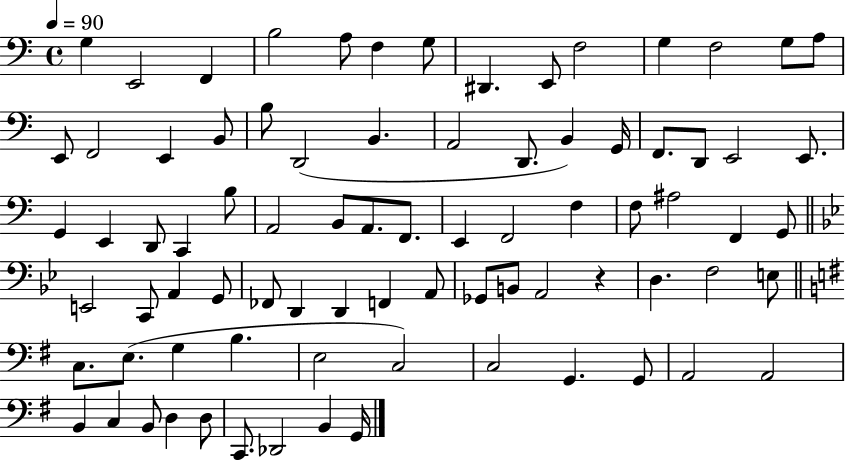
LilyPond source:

{
  \clef bass
  \time 4/4
  \defaultTimeSignature
  \key c \major
  \tempo 4 = 90
  g4 e,2 f,4 | b2 a8 f4 g8 | dis,4. e,8 f2 | g4 f2 g8 a8 | \break e,8 f,2 e,4 b,8 | b8 d,2( b,4. | a,2 d,8. b,4) g,16 | f,8. d,8 e,2 e,8. | \break g,4 e,4 d,8 c,4 b8 | a,2 b,8 a,8. f,8. | e,4 f,2 f4 | f8 ais2 f,4 g,8 | \break \bar "||" \break \key g \minor e,2 c,8 a,4 g,8 | fes,8 d,4 d,4 f,4 a,8 | ges,8 b,8 a,2 r4 | d4. f2 e8 | \break \bar "||" \break \key g \major c8. e8.( g4 b4. | e2 c2) | c2 g,4. g,8 | a,2 a,2 | \break b,4 c4 b,8 d4 d8 | c,8. des,2 b,4 g,16 | \bar "|."
}